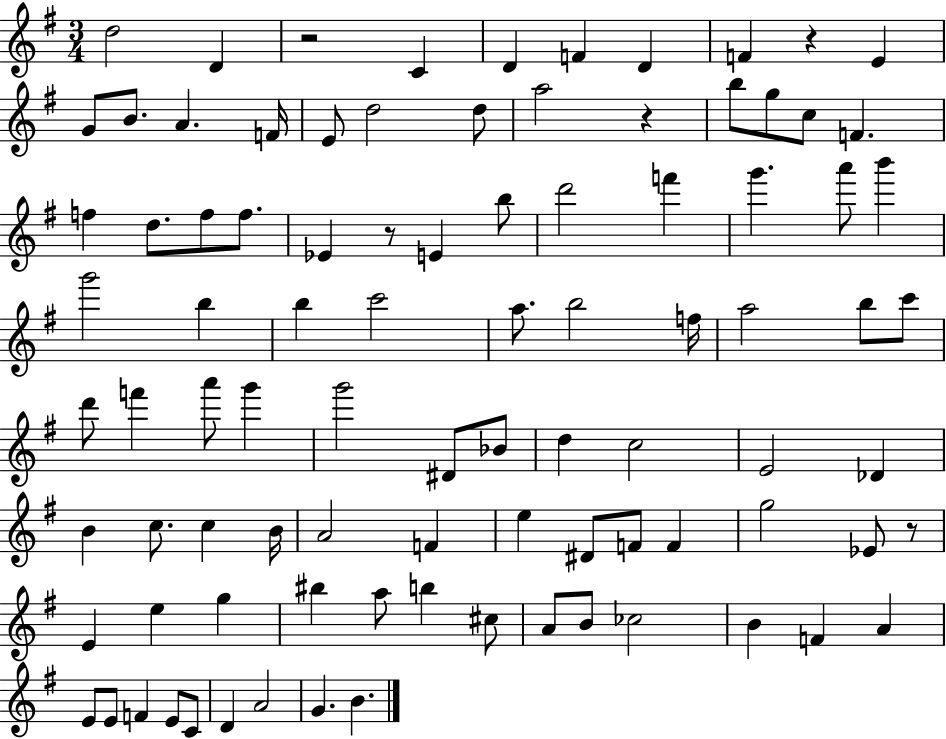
{
  \clef treble
  \numericTimeSignature
  \time 3/4
  \key g \major
  d''2 d'4 | r2 c'4 | d'4 f'4 d'4 | f'4 r4 e'4 | \break g'8 b'8. a'4. f'16 | e'8 d''2 d''8 | a''2 r4 | b''8 g''8 c''8 f'4. | \break f''4 d''8. f''8 f''8. | ees'4 r8 e'4 b''8 | d'''2 f'''4 | g'''4. a'''8 b'''4 | \break g'''2 b''4 | b''4 c'''2 | a''8. b''2 f''16 | a''2 b''8 c'''8 | \break d'''8 f'''4 a'''8 g'''4 | g'''2 dis'8 bes'8 | d''4 c''2 | e'2 des'4 | \break b'4 c''8. c''4 b'16 | a'2 f'4 | e''4 dis'8 f'8 f'4 | g''2 ees'8 r8 | \break e'4 e''4 g''4 | bis''4 a''8 b''4 cis''8 | a'8 b'8 ces''2 | b'4 f'4 a'4 | \break e'8 e'8 f'4 e'8 c'8 | d'4 a'2 | g'4. b'4. | \bar "|."
}